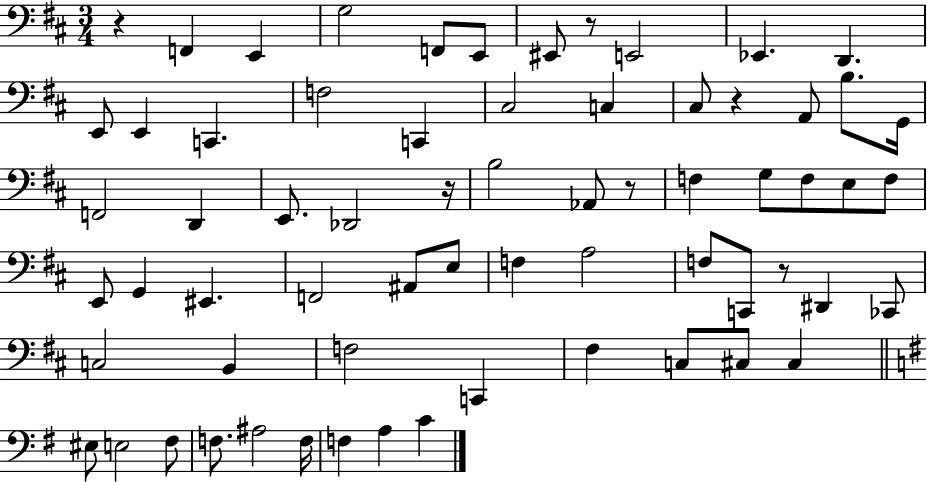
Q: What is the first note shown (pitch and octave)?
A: F2